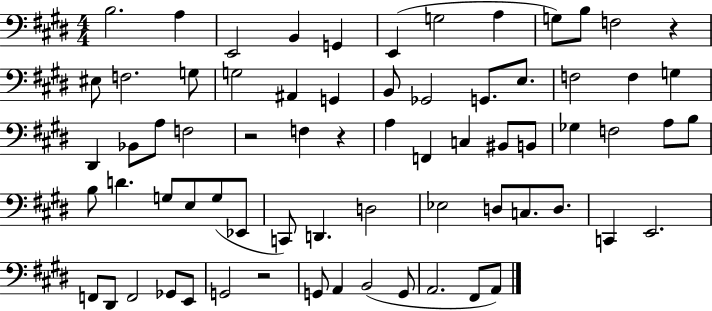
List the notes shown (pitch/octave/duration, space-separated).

B3/h. A3/q E2/h B2/q G2/q E2/q G3/h A3/q G3/e B3/e F3/h R/q E#3/e F3/h. G3/e G3/h A#2/q G2/q B2/e Gb2/h G2/e. E3/e. F3/h F3/q G3/q D#2/q Bb2/e A3/e F3/h R/h F3/q R/q A3/q F2/q C3/q B#2/e B2/e Gb3/q F3/h A3/e B3/e B3/e D4/q. G3/e E3/e G3/e Eb2/e C2/e D2/q. D3/h Eb3/h D3/e C3/e. D3/e. C2/q E2/h. F2/e D#2/e F2/h Gb2/e E2/e G2/h R/h G2/e A2/q B2/h G2/e A2/h. F#2/e A2/e